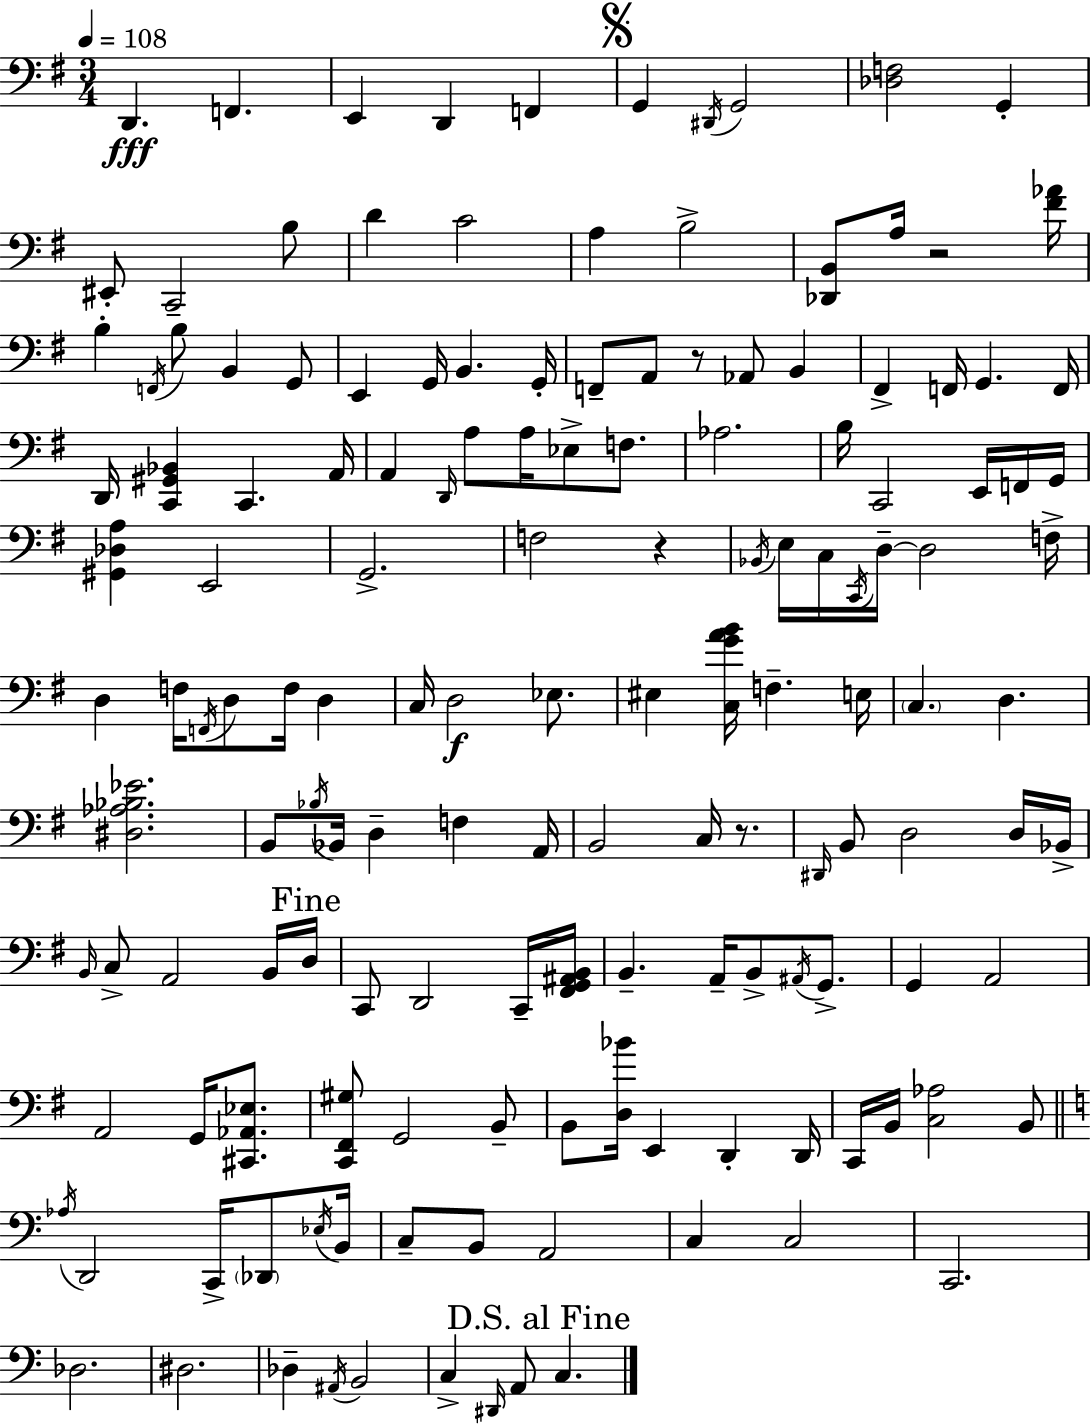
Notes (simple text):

D2/q. F2/q. E2/q D2/q F2/q G2/q {D#2/s} G2/h [Db3,F3]/h G2/q E#2/e C2/h B3/e D4/q C4/h A3/q B3/h [Db2,B2]/e A3/s R/h [F#4,Ab4]/s B3/q {F2/s} B3/e B2/q G2/e E2/q G2/s B2/q. G2/s F2/e A2/e R/e Ab2/e B2/q F#2/q F2/s G2/q. F2/s D2/s [C2,G#2,Bb2]/q C2/q. A2/s A2/q {D2/s} A3/e A3/s Eb3/e F3/e. Ab3/h. B3/s C2/h E2/s F2/s G2/s [G#2,Db3,A3]/q E2/h G2/h. F3/h R/q {Bb2/s} E3/s C3/s {C2/s} D3/s D3/h F3/s D3/q F3/s {F2/s} D3/e F3/s D3/q C3/s D3/h Eb3/e. E#3/q [C3,G4,A4,B4]/s F3/q. E3/s C3/q. D3/q. [D#3,Ab3,Bb3,Eb4]/h. B2/e {Bb3/s} Bb2/s D3/q F3/q A2/s B2/h C3/s R/e. {D#2/s} B2/e D3/h D3/s Bb2/s {B2/s} C3/e A2/h B2/s D3/s C2/e D2/h C2/s [F#2,G2,A#2,B2]/s B2/q. A2/s B2/e {A#2/s} G2/e. G2/q A2/h A2/h G2/s [C#2,Ab2,Eb3]/e. [C2,F#2,G#3]/e G2/h B2/e B2/e [D3,Bb4]/s E2/q D2/q D2/s C2/s B2/s [C3,Ab3]/h B2/e {Ab3/s} D2/h C2/s Db2/e {Eb3/s} B2/s C3/e B2/e A2/h C3/q C3/h C2/h. Db3/h. D#3/h. Db3/q {A#2/s} B2/h C3/q {D#2/s} A2/e C3/q.